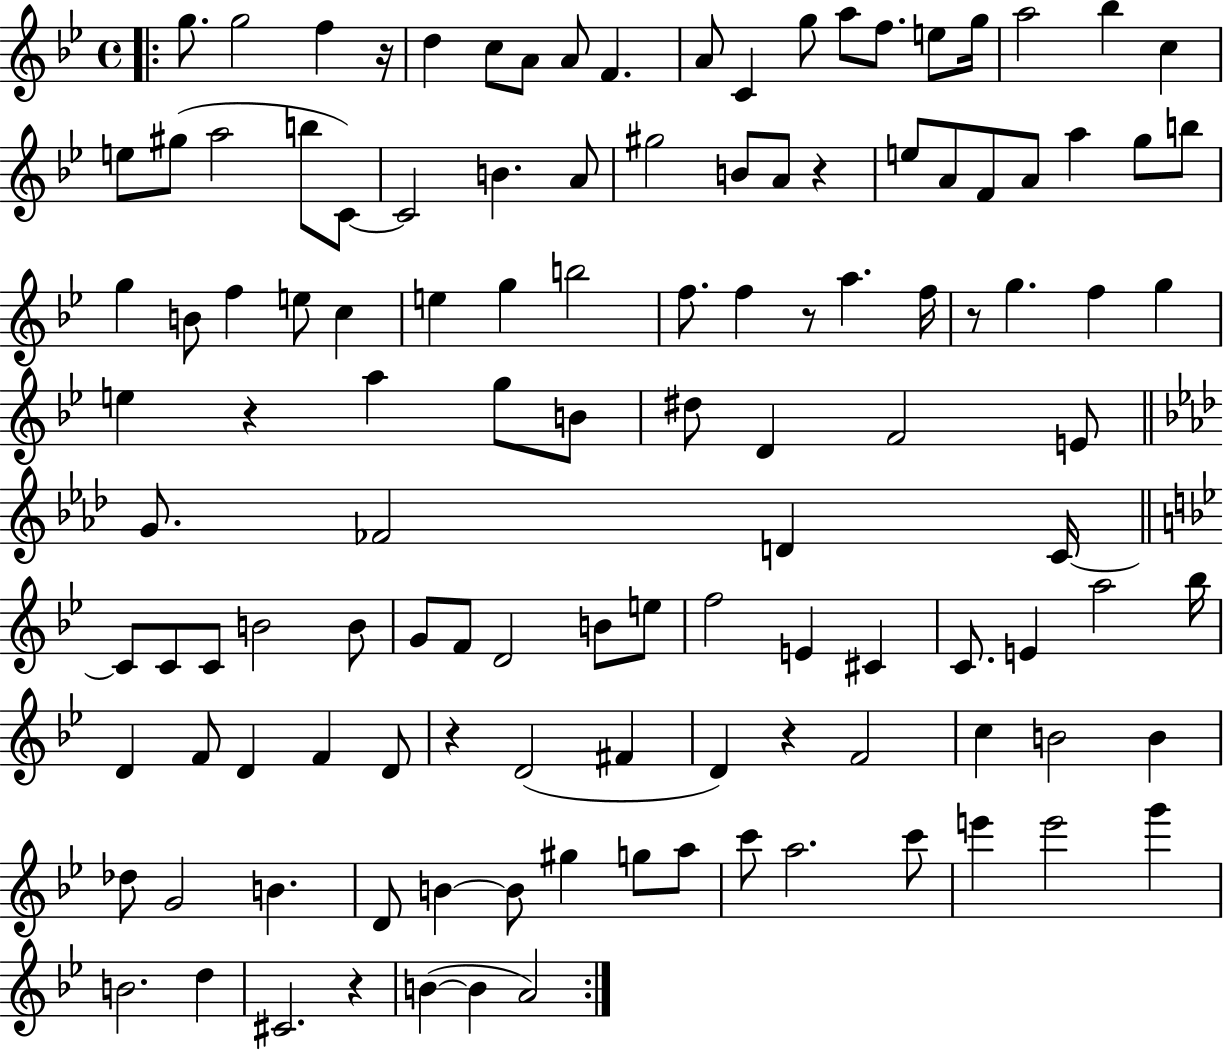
{
  \clef treble
  \time 4/4
  \defaultTimeSignature
  \key bes \major
  \repeat volta 2 { \bar ".|:" g''8. g''2 f''4 r16 | d''4 c''8 a'8 a'8 f'4. | a'8 c'4 g''8 a''8 f''8. e''8 g''16 | a''2 bes''4 c''4 | \break e''8 gis''8( a''2 b''8 c'8~) | c'2 b'4. a'8 | gis''2 b'8 a'8 r4 | e''8 a'8 f'8 a'8 a''4 g''8 b''8 | \break g''4 b'8 f''4 e''8 c''4 | e''4 g''4 b''2 | f''8. f''4 r8 a''4. f''16 | r8 g''4. f''4 g''4 | \break e''4 r4 a''4 g''8 b'8 | dis''8 d'4 f'2 e'8 | \bar "||" \break \key aes \major g'8. fes'2 d'4 c'16~ | \bar "||" \break \key bes \major c'8 c'8 c'8 b'2 b'8 | g'8 f'8 d'2 b'8 e''8 | f''2 e'4 cis'4 | c'8. e'4 a''2 bes''16 | \break d'4 f'8 d'4 f'4 d'8 | r4 d'2( fis'4 | d'4) r4 f'2 | c''4 b'2 b'4 | \break des''8 g'2 b'4. | d'8 b'4~ b'8 gis''4 g''8 a''8 | c'''8 a''2. c'''8 | e'''4 e'''2 g'''4 | \break b'2. d''4 | cis'2. r4 | b'4~( b'4 a'2) | }
}